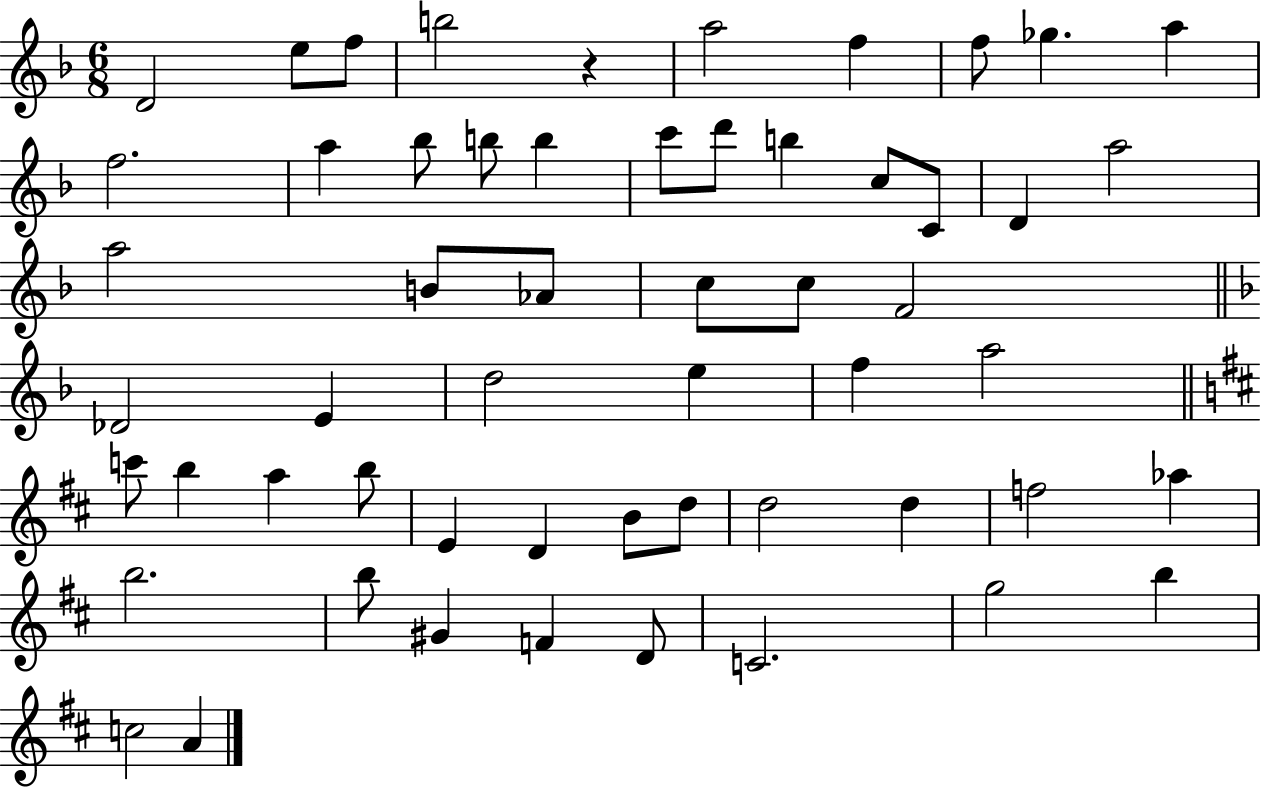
{
  \clef treble
  \numericTimeSignature
  \time 6/8
  \key f \major
  d'2 e''8 f''8 | b''2 r4 | a''2 f''4 | f''8 ges''4. a''4 | \break f''2. | a''4 bes''8 b''8 b''4 | c'''8 d'''8 b''4 c''8 c'8 | d'4 a''2 | \break a''2 b'8 aes'8 | c''8 c''8 f'2 | \bar "||" \break \key f \major des'2 e'4 | d''2 e''4 | f''4 a''2 | \bar "||" \break \key b \minor c'''8 b''4 a''4 b''8 | e'4 d'4 b'8 d''8 | d''2 d''4 | f''2 aes''4 | \break b''2. | b''8 gis'4 f'4 d'8 | c'2. | g''2 b''4 | \break c''2 a'4 | \bar "|."
}